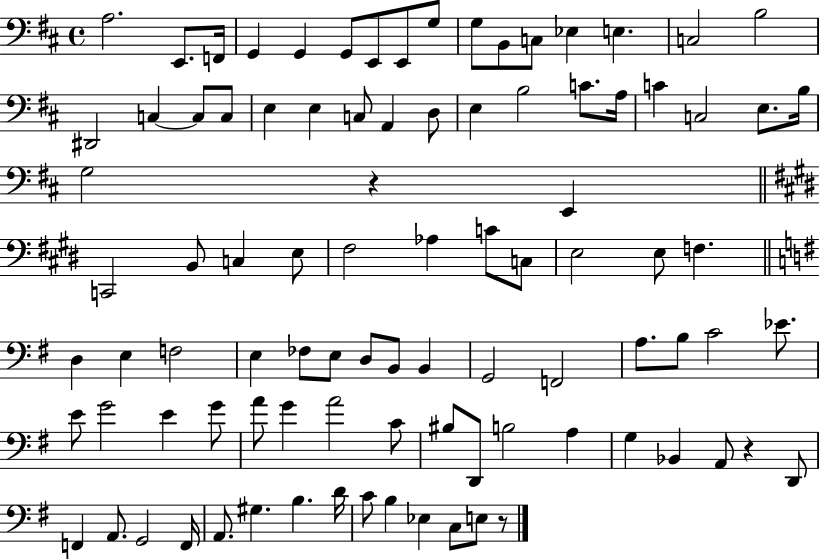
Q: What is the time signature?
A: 4/4